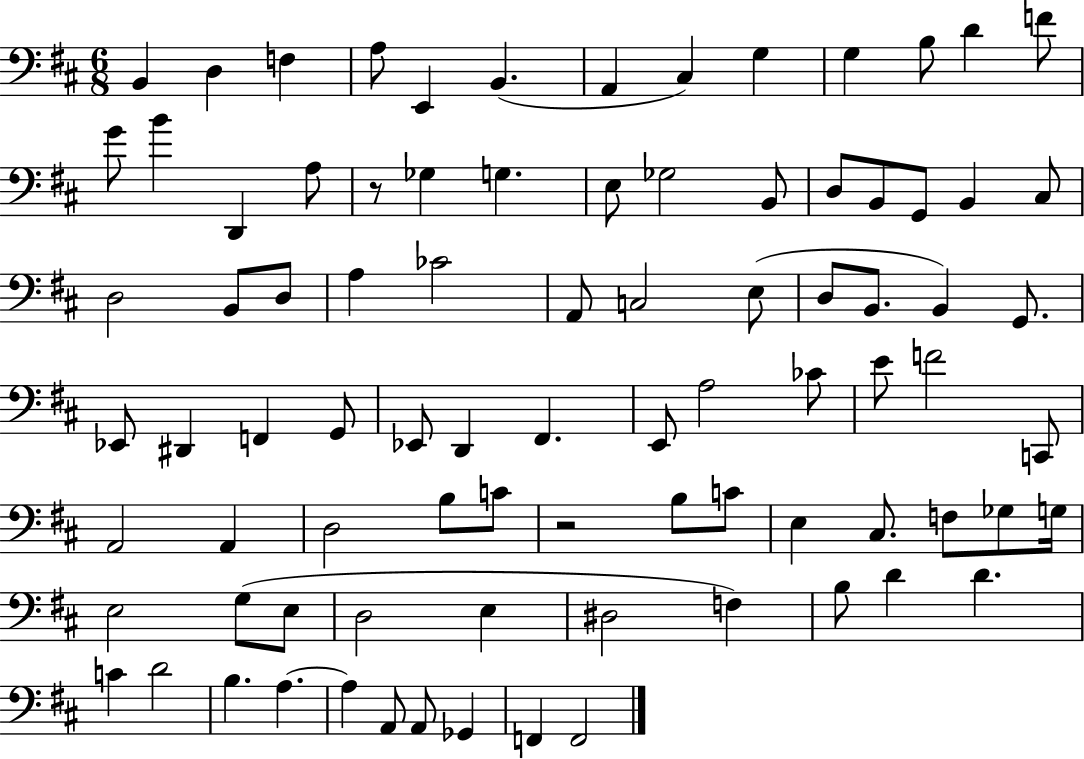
X:1
T:
M:6/8
L:1/8
K:D clef=bass
B,,2 D,2 =F,2 | A, E,,2 (B,,3 | A,,2 C,2) G,2 | G,2 B, D2 =F |
G B2 D,,2 A, | z _G,2 =G,3 | E, _G,4 B,, | D, B,, G,, B,,2 C, |
D,4 B,, D, | A,2 _C4 | A,, =C,4 (E, | D, B,,3/2 B,,2) G,,3/2 |
_E,, ^D,,2 =F,,2 G,, | _E,, D,,2 F,,3 | E,, A,4 _C | E =F4 =C,, |
A,,4 A,,2 | D,4 B, =C | z4 B, =C | E,2 C,3/2 =F, _G, =G,/2 |
E,4 (G, E, | D,4 E,2 | ^D,4 =F,2) | B, D2 D3 |
=C2 D4 | B,3 A,3- | A,2 A,, A,, _G,,2 | =F,,2 =F,,4 |]